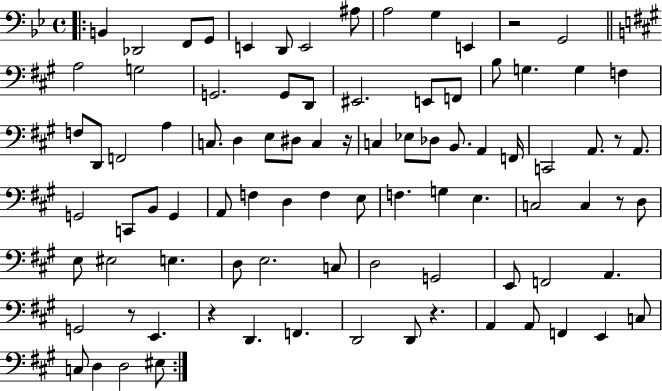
B2/q Db2/h F2/e G2/e E2/q D2/e E2/h A#3/e A3/h G3/q E2/q R/h G2/h A3/h G3/h G2/h. G2/e D2/e E#2/h. E2/e F2/e B3/e G3/q. G3/q F3/q F3/e D2/e F2/h A3/q C3/e. D3/q E3/e D#3/e C3/q R/s C3/q Eb3/e Db3/e B2/e. A2/q F2/s C2/h A2/e. R/e A2/e. G2/h C2/e B2/e G2/q A2/e F3/q D3/q F3/q E3/e F3/q. G3/q E3/q. C3/h C3/q R/e D3/e E3/e E#3/h E3/q. D3/e E3/h. C3/e D3/h G2/h E2/e F2/h A2/q. G2/h R/e E2/q. R/q D2/q. F2/q. D2/h D2/e R/q. A2/q A2/e F2/q E2/q C3/e C3/e D3/q D3/h E#3/e